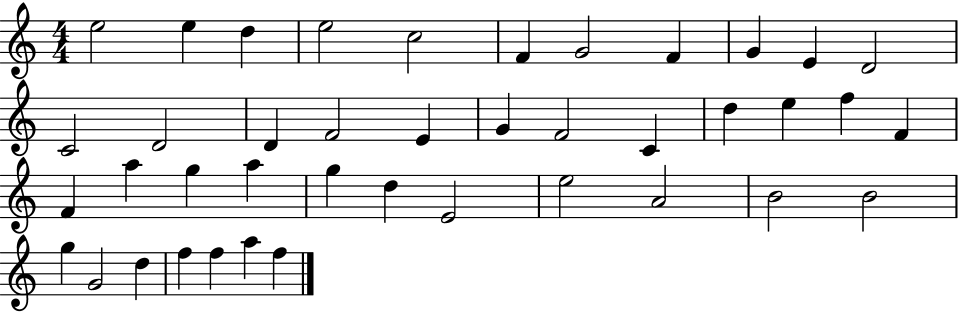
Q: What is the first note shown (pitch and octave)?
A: E5